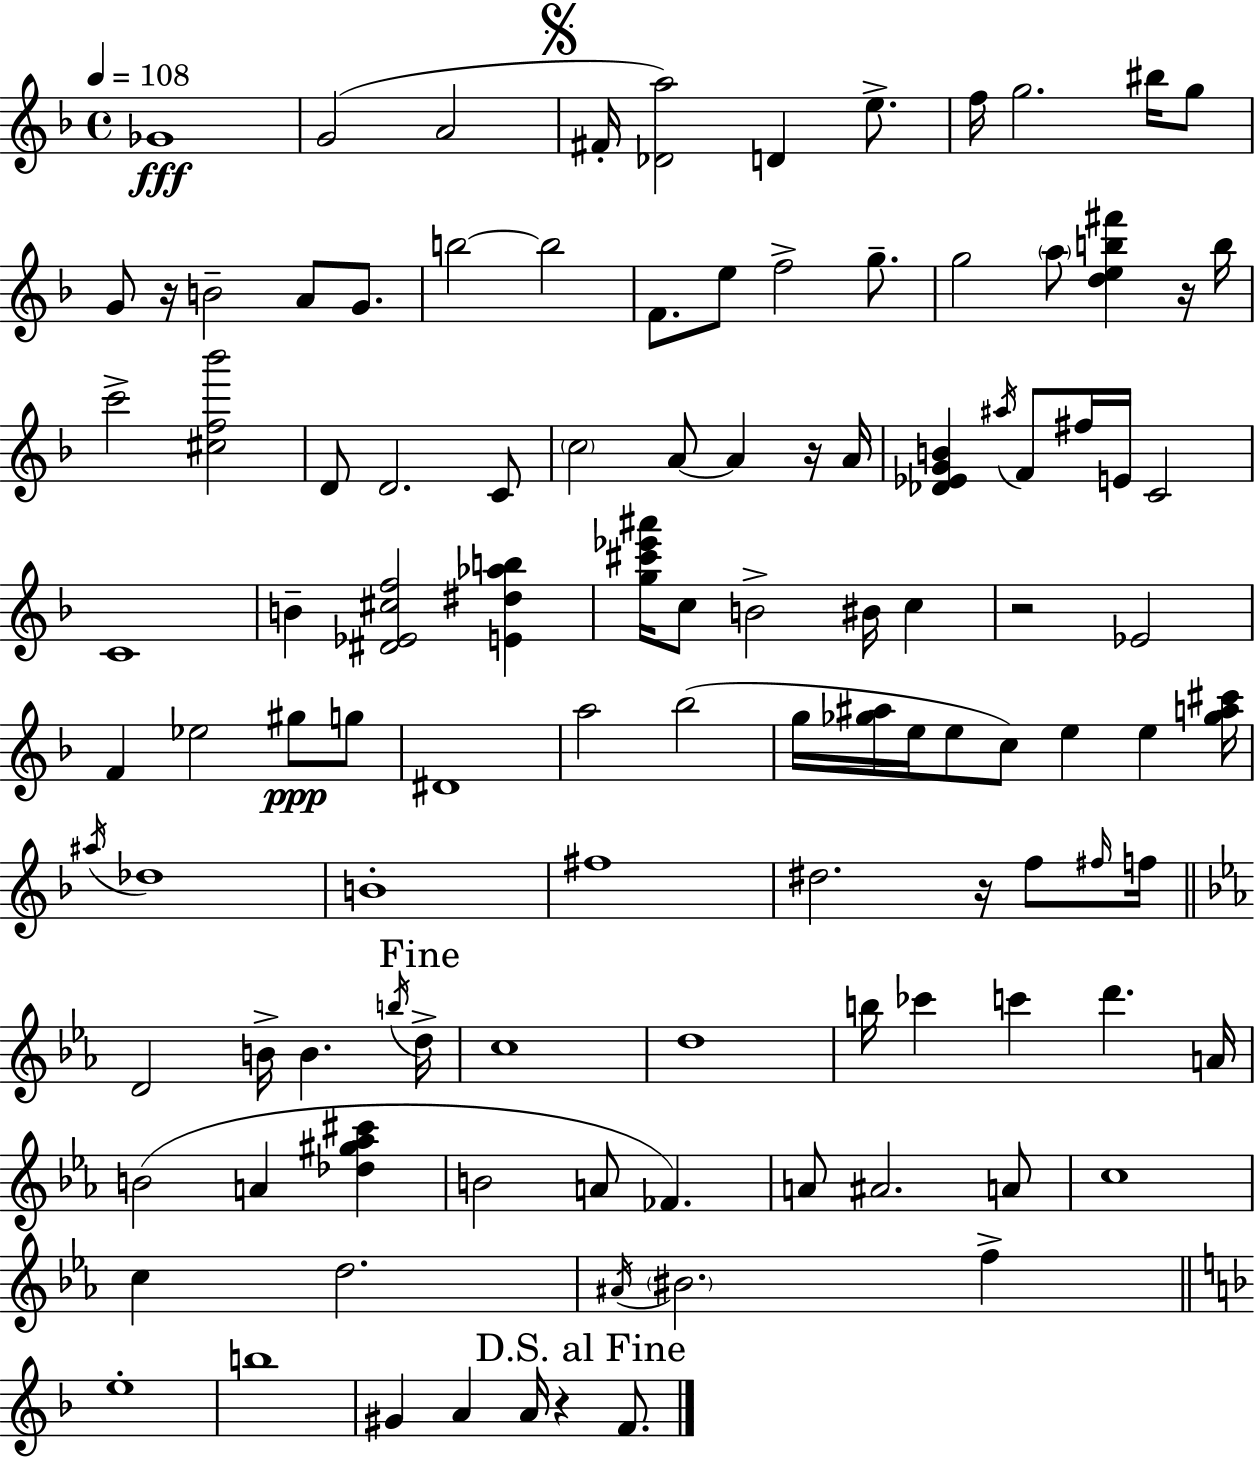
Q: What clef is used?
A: treble